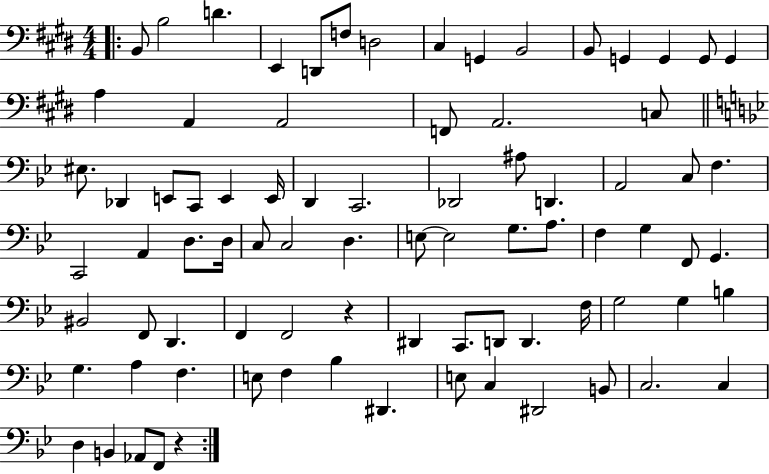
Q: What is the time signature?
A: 4/4